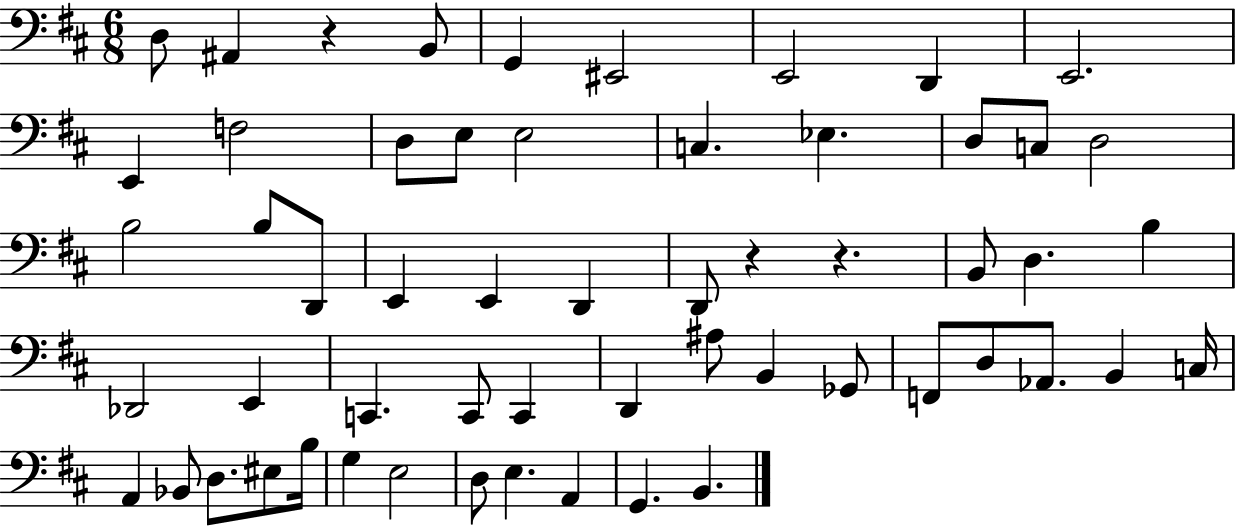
{
  \clef bass
  \numericTimeSignature
  \time 6/8
  \key d \major
  d8 ais,4 r4 b,8 | g,4 eis,2 | e,2 d,4 | e,2. | \break e,4 f2 | d8 e8 e2 | c4. ees4. | d8 c8 d2 | \break b2 b8 d,8 | e,4 e,4 d,4 | d,8 r4 r4. | b,8 d4. b4 | \break des,2 e,4 | c,4. c,8 c,4 | d,4 ais8 b,4 ges,8 | f,8 d8 aes,8. b,4 c16 | \break a,4 bes,8 d8. eis8 b16 | g4 e2 | d8 e4. a,4 | g,4. b,4. | \break \bar "|."
}